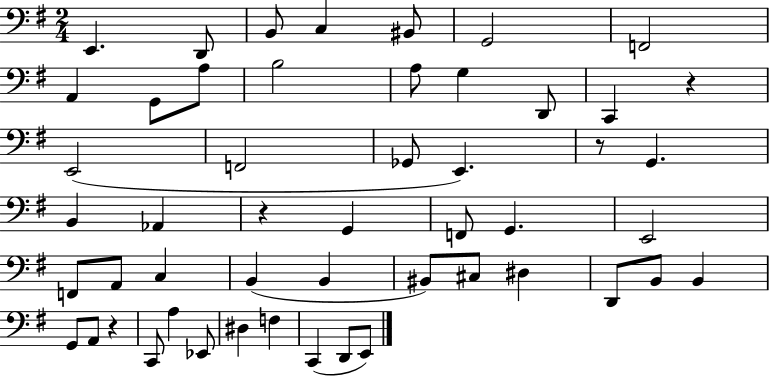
{
  \clef bass
  \numericTimeSignature
  \time 2/4
  \key g \major
  e,4. d,8 | b,8 c4 bis,8 | g,2 | f,2 | \break a,4 g,8 a8 | b2 | a8 g4 d,8 | c,4 r4 | \break e,2( | f,2 | ges,8 e,4.) | r8 g,4. | \break b,4 aes,4 | r4 g,4 | f,8 g,4. | e,2 | \break f,8 a,8 c4 | b,4( b,4 | bis,8) cis8 dis4 | d,8 b,8 b,4 | \break g,8 a,8 r4 | c,8 a4 ees,8 | dis4 f4 | c,4( d,8 e,8) | \break \bar "|."
}